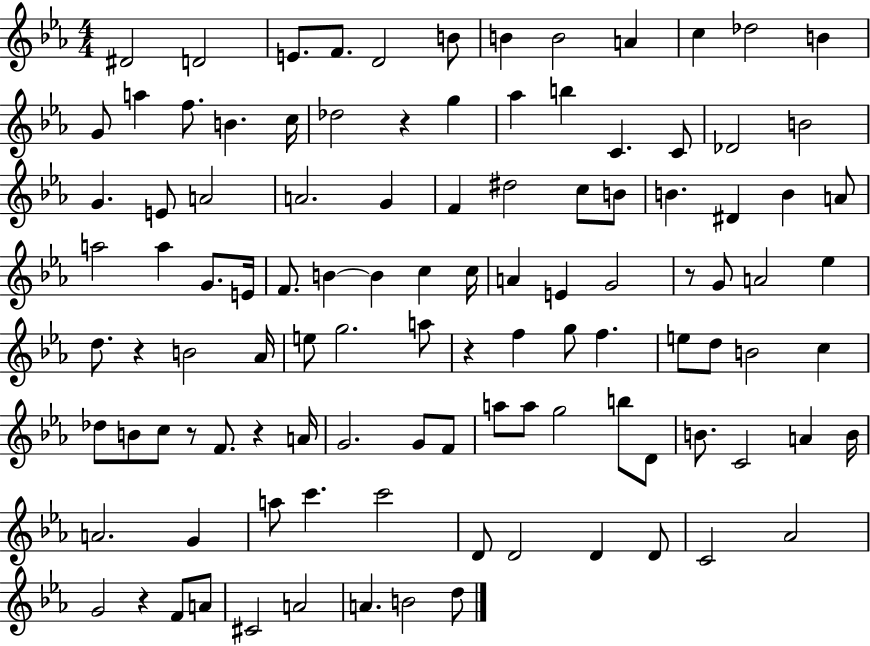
D#4/h D4/h E4/e. F4/e. D4/h B4/e B4/q B4/h A4/q C5/q Db5/h B4/q G4/e A5/q F5/e. B4/q. C5/s Db5/h R/q G5/q Ab5/q B5/q C4/q. C4/e Db4/h B4/h G4/q. E4/e A4/h A4/h. G4/q F4/q D#5/h C5/e B4/e B4/q. D#4/q B4/q A4/e A5/h A5/q G4/e. E4/s F4/e. B4/q B4/q C5/q C5/s A4/q E4/q G4/h R/e G4/e A4/h Eb5/q D5/e. R/q B4/h Ab4/s E5/e G5/h. A5/e R/q F5/q G5/e F5/q. E5/e D5/e B4/h C5/q Db5/e B4/e C5/e R/e F4/e. R/q A4/s G4/h. G4/e F4/e A5/e A5/e G5/h B5/e D4/e B4/e. C4/h A4/q B4/s A4/h. G4/q A5/e C6/q. C6/h D4/e D4/h D4/q D4/e C4/h Ab4/h G4/h R/q F4/e A4/e C#4/h A4/h A4/q. B4/h D5/e